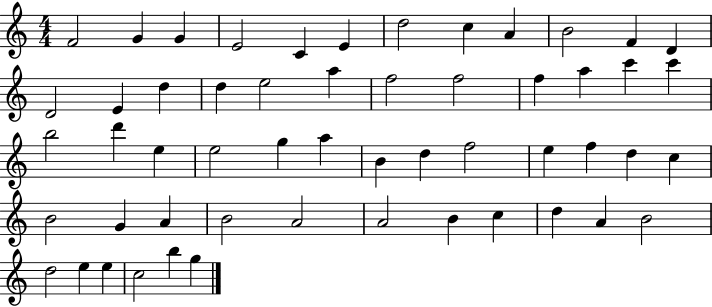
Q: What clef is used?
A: treble